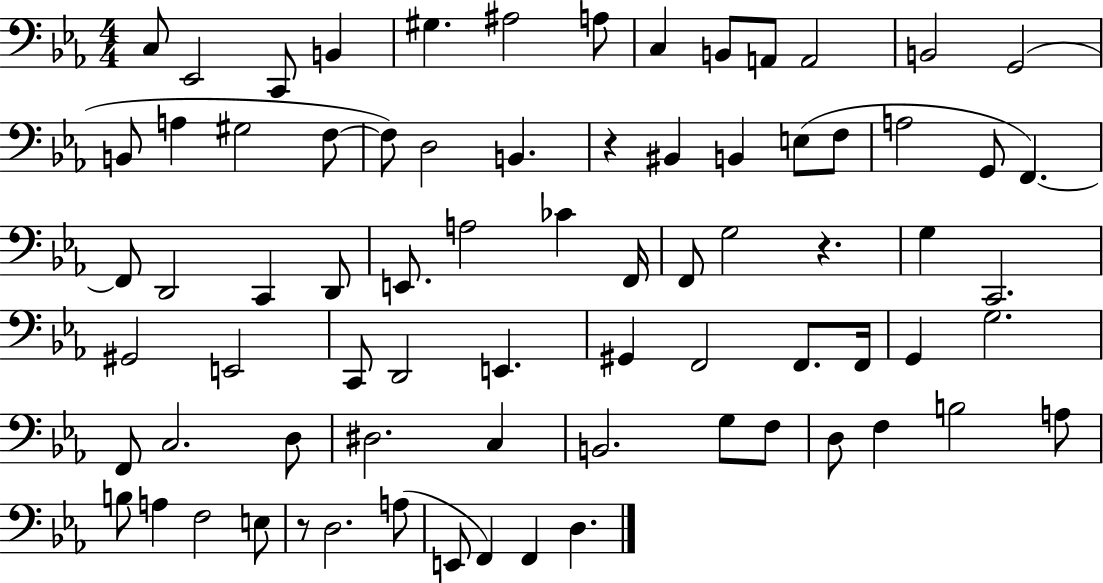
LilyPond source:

{
  \clef bass
  \numericTimeSignature
  \time 4/4
  \key ees \major
  c8 ees,2 c,8 b,4 | gis4. ais2 a8 | c4 b,8 a,8 a,2 | b,2 g,2( | \break b,8 a4 gis2 f8~ | f8) d2 b,4. | r4 bis,4 b,4 e8( f8 | a2 g,8 f,4.~) | \break f,8 d,2 c,4 d,8 | e,8. a2 ces'4 f,16 | f,8 g2 r4. | g4 c,2. | \break gis,2 e,2 | c,8 d,2 e,4. | gis,4 f,2 f,8. f,16 | g,4 g2. | \break f,8 c2. d8 | dis2. c4 | b,2. g8 f8 | d8 f4 b2 a8 | \break b8 a4 f2 e8 | r8 d2. a8( | e,8 f,4) f,4 d4. | \bar "|."
}